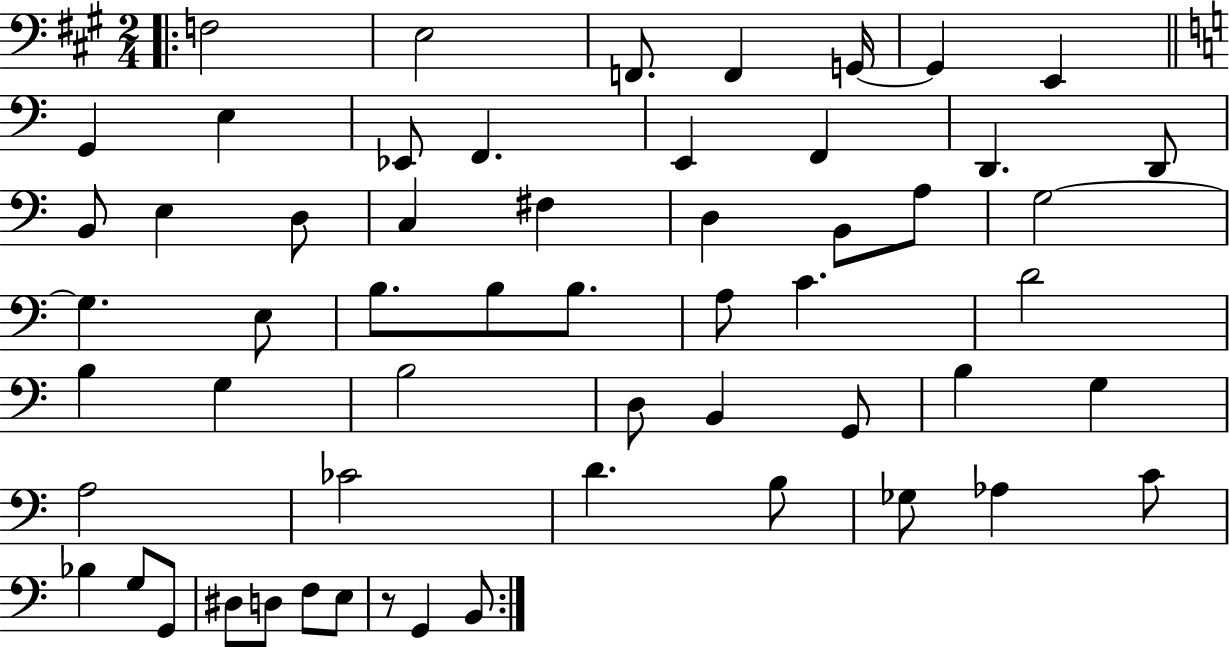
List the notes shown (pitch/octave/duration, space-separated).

F3/h E3/h F2/e. F2/q G2/s G2/q E2/q G2/q E3/q Eb2/e F2/q. E2/q F2/q D2/q. D2/e B2/e E3/q D3/e C3/q F#3/q D3/q B2/e A3/e G3/h G3/q. E3/e B3/e. B3/e B3/e. A3/e C4/q. D4/h B3/q G3/q B3/h D3/e B2/q G2/e B3/q G3/q A3/h Cb4/h D4/q. B3/e Gb3/e Ab3/q C4/e Bb3/q G3/e G2/e D#3/e D3/e F3/e E3/e R/e G2/q B2/e